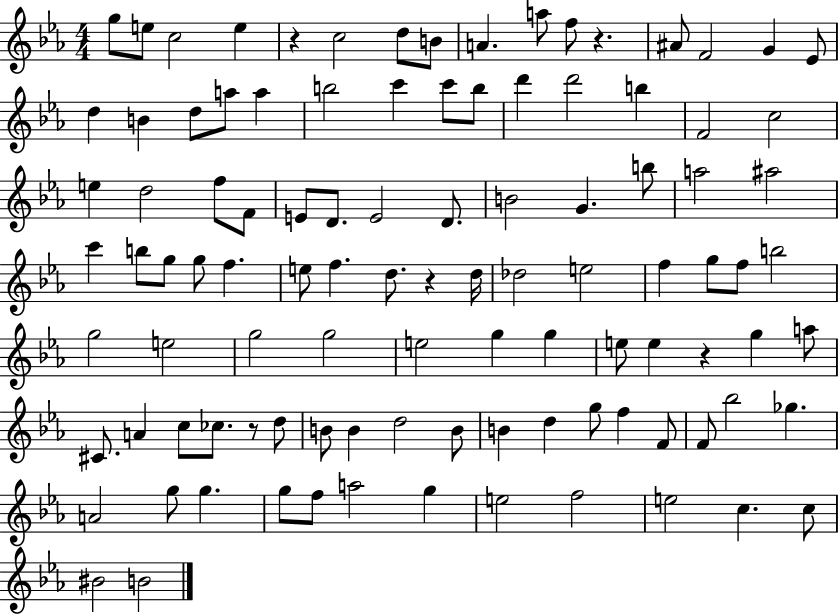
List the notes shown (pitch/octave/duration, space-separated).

G5/e E5/e C5/h E5/q R/q C5/h D5/e B4/e A4/q. A5/e F5/e R/q. A#4/e F4/h G4/q Eb4/e D5/q B4/q D5/e A5/e A5/q B5/h C6/q C6/e B5/e D6/q D6/h B5/q F4/h C5/h E5/q D5/h F5/e F4/e E4/e D4/e. E4/h D4/e. B4/h G4/q. B5/e A5/h A#5/h C6/q B5/e G5/e G5/e F5/q. E5/e F5/q. D5/e. R/q D5/s Db5/h E5/h F5/q G5/e F5/e B5/h G5/h E5/h G5/h G5/h E5/h G5/q G5/q E5/e E5/q R/q G5/q A5/e C#4/e. A4/q C5/e Cb5/e. R/e D5/e B4/e B4/q D5/h B4/e B4/q D5/q G5/e F5/q F4/e F4/e Bb5/h Gb5/q. A4/h G5/e G5/q. G5/e F5/e A5/h G5/q E5/h F5/h E5/h C5/q. C5/e B#4/h B4/h